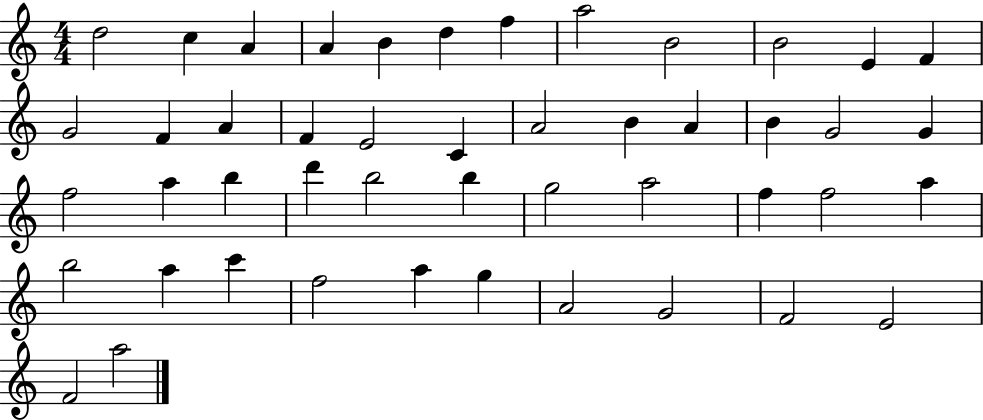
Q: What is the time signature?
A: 4/4